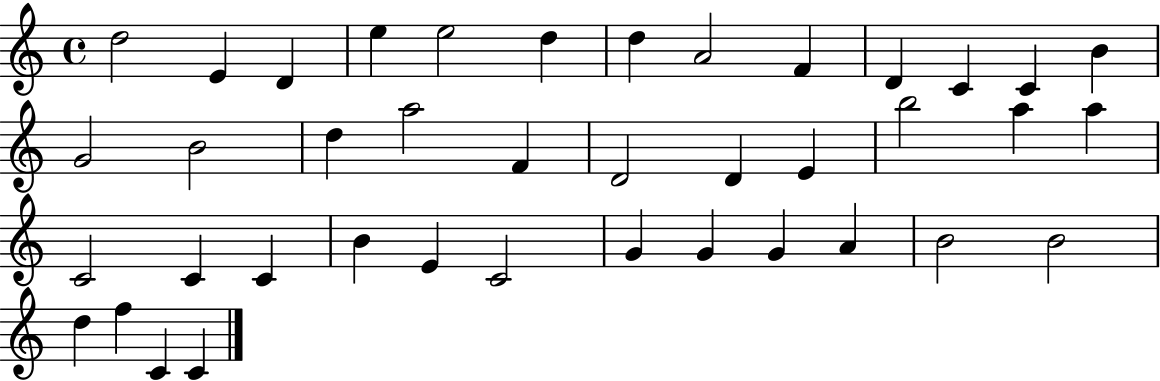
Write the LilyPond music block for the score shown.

{
  \clef treble
  \time 4/4
  \defaultTimeSignature
  \key c \major
  d''2 e'4 d'4 | e''4 e''2 d''4 | d''4 a'2 f'4 | d'4 c'4 c'4 b'4 | \break g'2 b'2 | d''4 a''2 f'4 | d'2 d'4 e'4 | b''2 a''4 a''4 | \break c'2 c'4 c'4 | b'4 e'4 c'2 | g'4 g'4 g'4 a'4 | b'2 b'2 | \break d''4 f''4 c'4 c'4 | \bar "|."
}